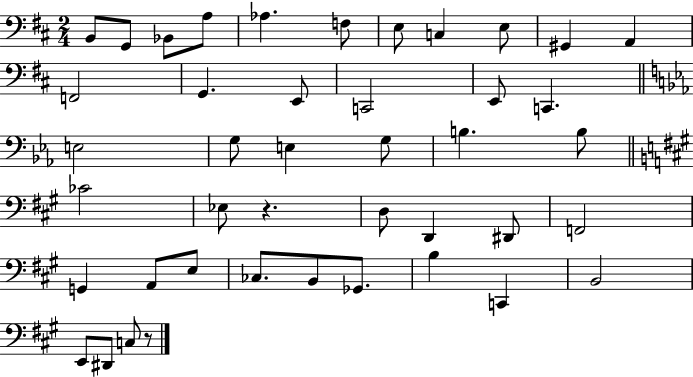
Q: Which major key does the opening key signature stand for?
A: D major